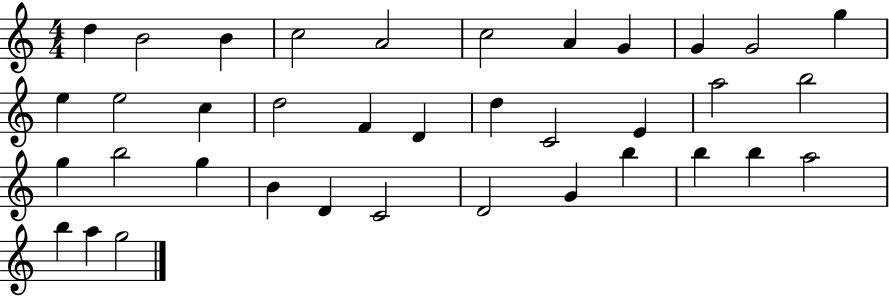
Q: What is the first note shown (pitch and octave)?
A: D5